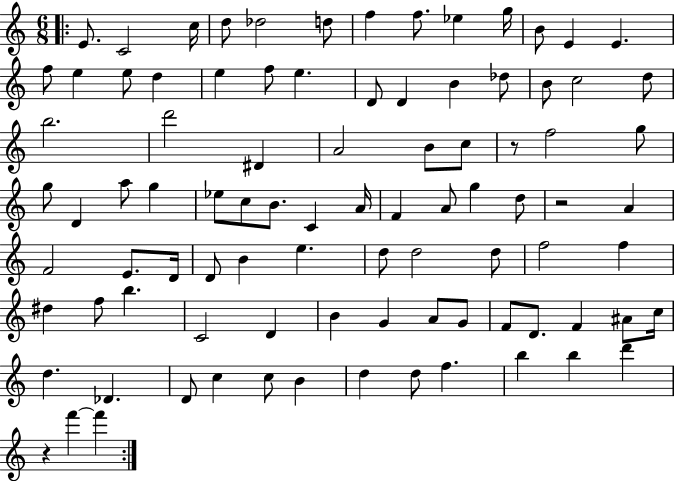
E4/e. C4/h C5/s D5/e Db5/h D5/e F5/q F5/e. Eb5/q G5/s B4/e E4/q E4/q. F5/e E5/q E5/e D5/q E5/q F5/e E5/q. D4/e D4/q B4/q Db5/e B4/e C5/h D5/e B5/h. D6/h D#4/q A4/h B4/e C5/e R/e F5/h G5/e G5/e D4/q A5/e G5/q Eb5/e C5/e B4/e. C4/q A4/s F4/q A4/e G5/q D5/e R/h A4/q F4/h E4/e. D4/s D4/e B4/q E5/q. D5/e D5/h D5/e F5/h F5/q D#5/q F5/e B5/q. C4/h D4/q B4/q G4/q A4/e G4/e F4/e D4/e. F4/q A#4/e C5/s D5/q. Db4/q. D4/e C5/q C5/e B4/q D5/q D5/e F5/q. B5/q B5/q D6/q R/q F6/q F6/q